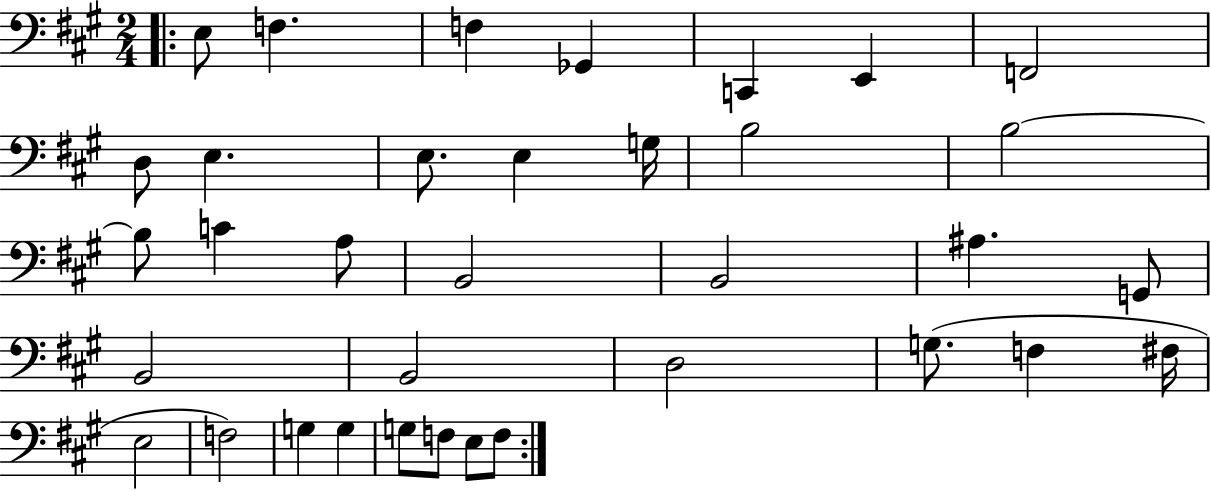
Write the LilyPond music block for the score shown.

{
  \clef bass
  \numericTimeSignature
  \time 2/4
  \key a \major
  \repeat volta 2 { \bar ".|:" e8 f4. | f4 ges,4 | c,4 e,4 | f,2 | \break d8 e4. | e8. e4 g16 | b2 | b2~ | \break b8 c'4 a8 | b,2 | b,2 | ais4. g,8 | \break b,2 | b,2 | d2 | g8.( f4 fis16 | \break e2 | f2) | g4 g4 | g8 f8 e8 f8 | \break }
}